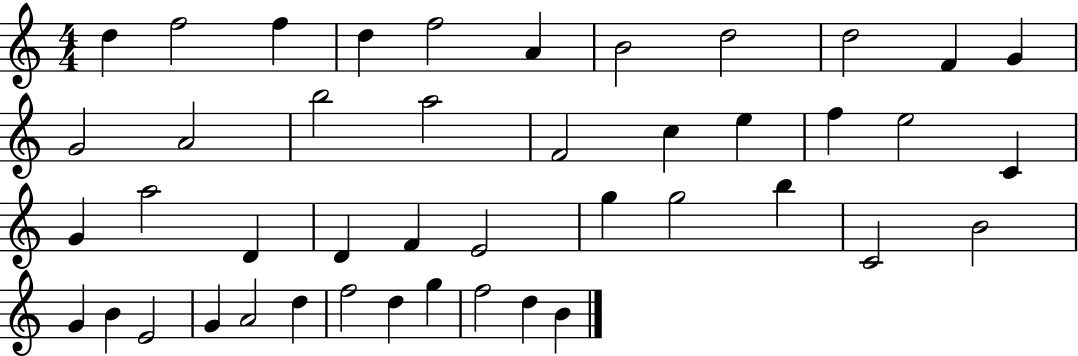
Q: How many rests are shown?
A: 0